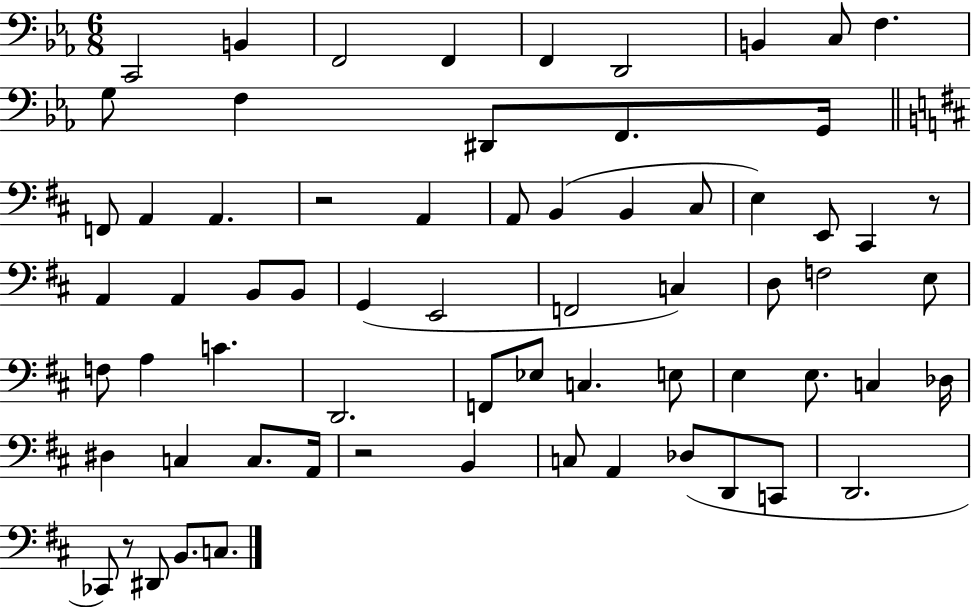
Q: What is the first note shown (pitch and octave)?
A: C2